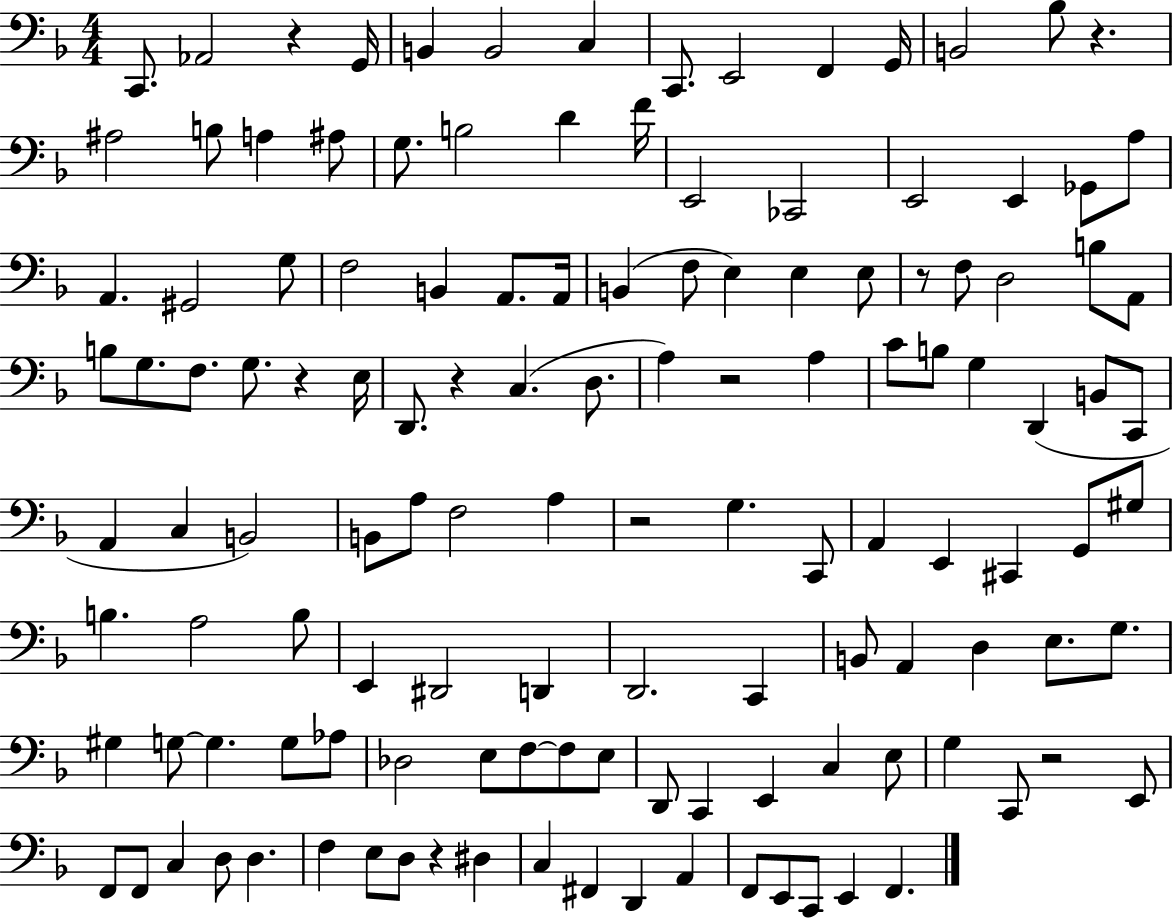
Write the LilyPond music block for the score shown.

{
  \clef bass
  \numericTimeSignature
  \time 4/4
  \key f \major
  c,8. aes,2 r4 g,16 | b,4 b,2 c4 | c,8. e,2 f,4 g,16 | b,2 bes8 r4. | \break ais2 b8 a4 ais8 | g8. b2 d'4 f'16 | e,2 ces,2 | e,2 e,4 ges,8 a8 | \break a,4. gis,2 g8 | f2 b,4 a,8. a,16 | b,4( f8 e4) e4 e8 | r8 f8 d2 b8 a,8 | \break b8 g8. f8. g8. r4 e16 | d,8. r4 c4.( d8. | a4) r2 a4 | c'8 b8 g4 d,4( b,8 c,8 | \break a,4 c4 b,2) | b,8 a8 f2 a4 | r2 g4. c,8 | a,4 e,4 cis,4 g,8 gis8 | \break b4. a2 b8 | e,4 dis,2 d,4 | d,2. c,4 | b,8 a,4 d4 e8. g8. | \break gis4 g8~ g4. g8 aes8 | des2 e8 f8~ f8 e8 | d,8 c,4 e,4 c4 e8 | g4 c,8 r2 e,8 | \break f,8 f,8 c4 d8 d4. | f4 e8 d8 r4 dis4 | c4 fis,4 d,4 a,4 | f,8 e,8 c,8 e,4 f,4. | \break \bar "|."
}